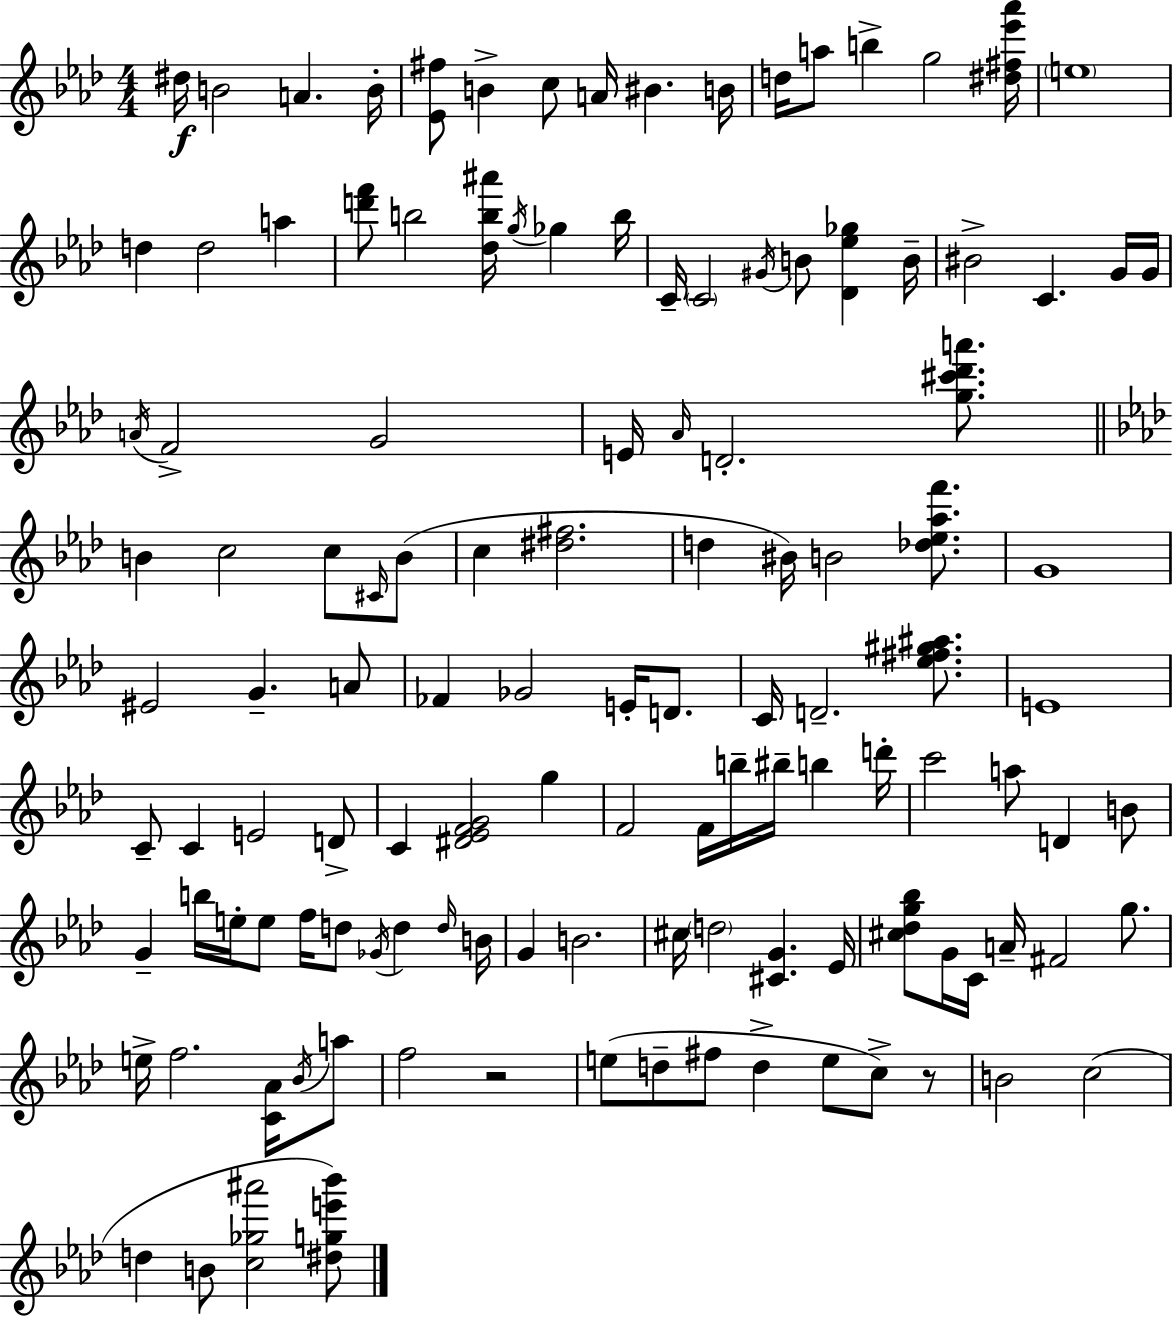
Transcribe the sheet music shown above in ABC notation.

X:1
T:
M:4/4
L:1/8
K:Fm
!f!^d/2 =B4 =A3 .=B/2 | [E^f] !accent!=B2 c =A/2 ^B3 =B/2 | =d/2 =a !accent!=b2 g4 [^d^fe'_a']/2 | =e8 |
=d2 =d4 =a2 | [=d'f'] =b4 [_d=b^a']/2 {/g/2} _g2 =b/2 | !tenuto!C/2 C4 {/^G/2} =B [De_g]2 !tenuto!=B/2 | !accent!^B4 C3 G/2 G/2 |
{/=A/2} !accent!F4 G4 | =E/2 {A/2} .=D6 [g^c'_d'=a']3/2 ||
K:Ab
=B2 c4 c {^C/2} (=B | c2 [^d^f]6 | =d2 ^B/2) =B4 [_deaf']3/2 | G8 |
^E4 !tenuto!G3 =A | _F2 _G4 .=E/2 =D3/2 | C/2 !tenuto!=D6 [e^f^g^a]3/2 | =E8 |
!tenuto!C C2 =E4 !accent!=D | C2 [^DEFG]4 g2 | F4 F/2 !tenuto!=b/2 !tenuto!^b/2 =b2 .=d'/2 | c'4 =a =D2 =B |
!tenuto!G2 =b/2 .=e/2 =e f/2 =d {/_G/2} =d2 {=d/2} =B/2 | G2 =B6 | ^c/2 =d4 [^CG]3 E/2 | [^cdgb] G/2 =C/2 !tenuto!=A/2 ^F4 g3/2 |
!accent!=e/2 f6 [CA]/2 {/B/2} =a | f4 z4 | (=e !tenuto!=d ^f !accent!=d2 =e !accent!c) z | =B4 (c4 |
=d2 =B [c_g^a']4 [^d=g=e'_b']) |]